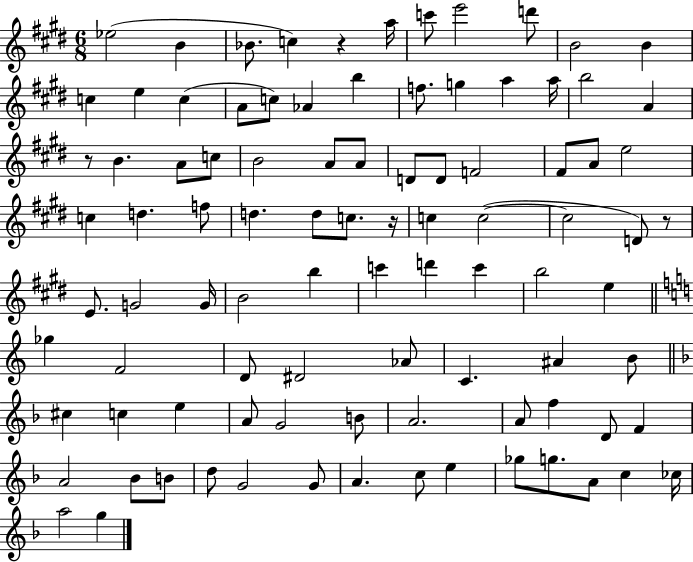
{
  \clef treble
  \numericTimeSignature
  \time 6/8
  \key e \major
  ees''2( b'4 | bes'8. c''4) r4 a''16 | c'''8 e'''2 d'''8 | b'2 b'4 | \break c''4 e''4 c''4( | a'8 c''8) aes'4 b''4 | f''8. g''4 a''4 a''16 | b''2 a'4 | \break r8 b'4. a'8 c''8 | b'2 a'8 a'8 | d'8 d'8 f'2 | fis'8 a'8 e''2 | \break c''4 d''4. f''8 | d''4. d''8 c''8. r16 | c''4 c''2~( | c''2 d'8) r8 | \break e'8. g'2 g'16 | b'2 b''4 | c'''4 d'''4 c'''4 | b''2 e''4 | \break \bar "||" \break \key a \minor ges''4 f'2 | d'8 dis'2 aes'8 | c'4. ais'4 b'8 | \bar "||" \break \key d \minor cis''4 c''4 e''4 | a'8 g'2 b'8 | a'2. | a'8 f''4 d'8 f'4 | \break a'2 bes'8 b'8 | d''8 g'2 g'8 | a'4. c''8 e''4 | ges''8 g''8. a'8 c''4 ces''16 | \break a''2 g''4 | \bar "|."
}